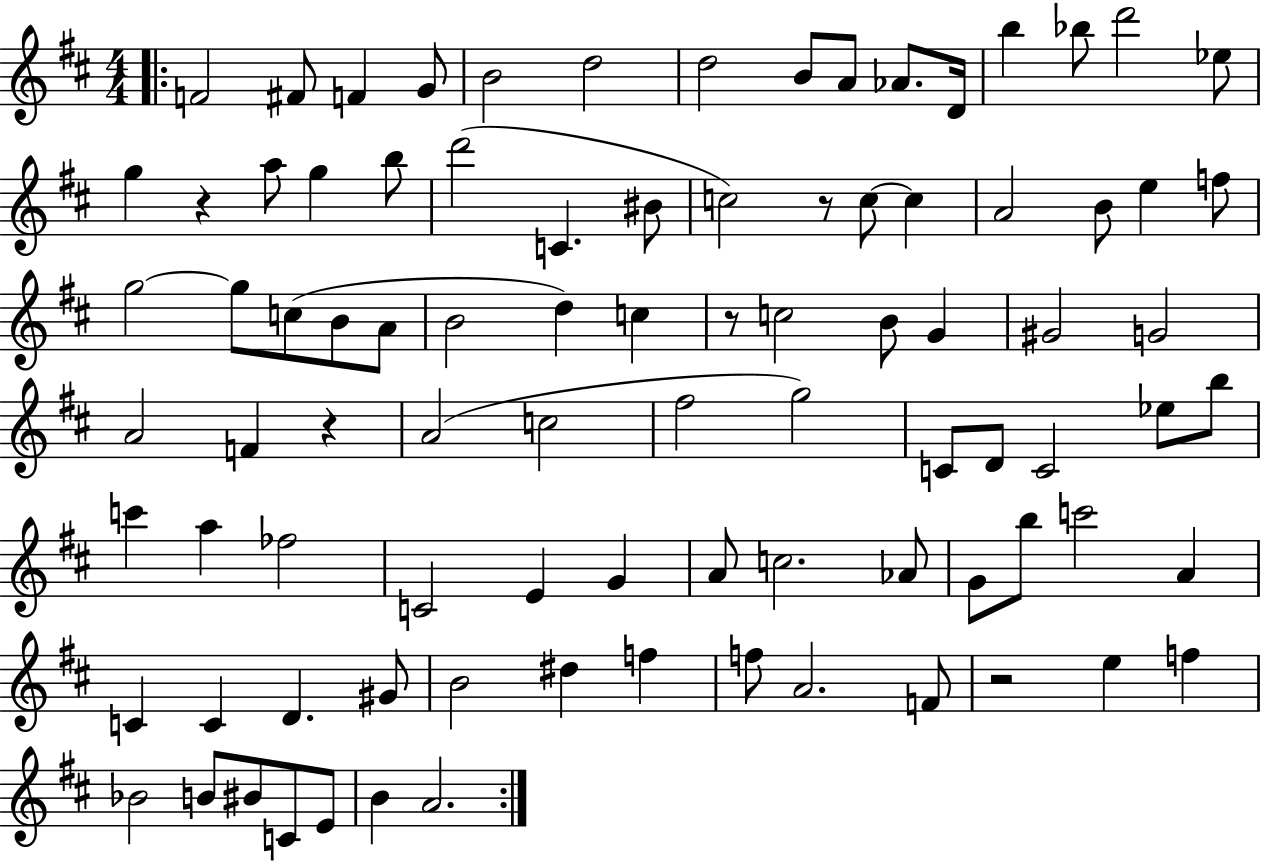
X:1
T:
M:4/4
L:1/8
K:D
|: =F4 ^F =F2 G | B4 d4 | d4 B A _A3/2 D/2 | b2 _b d'4 _e |
g2 z2 a g2 b | (d'4 =C3 ^B | =c4) z =c- =c2 | A4 B e2 =f |
g4- g (=c B A | B4 d2) =c2 | z =c4 B G2 | ^G4 =G4 |
A4 =F2 z2 | (A4 =c4 | f4 g4) | =C D =C4 _e b |
=c'2 a2 _f4 | =C4 E2 G2 | A =c6 _A | G b =c'4 A2 |
=C2 =C2 D3 ^G | B4 ^d2 =f2 | =f A6 =F | z4 e2 =f2 |
_B4 =B ^B =C E | B2 A6 :|